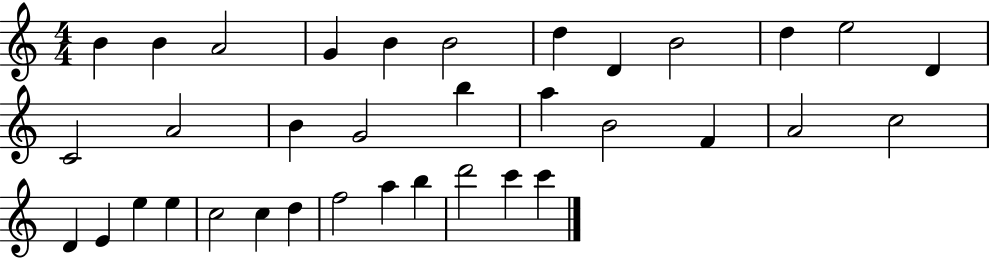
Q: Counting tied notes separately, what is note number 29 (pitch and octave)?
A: D5